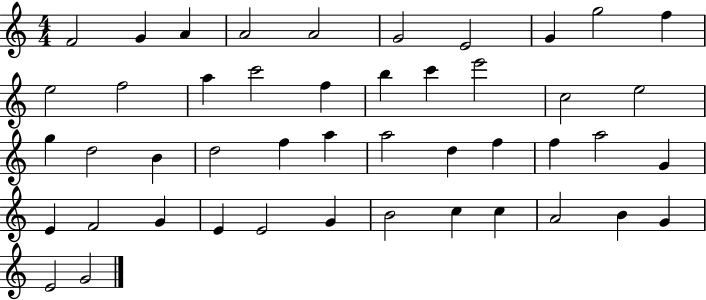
F4/h G4/q A4/q A4/h A4/h G4/h E4/h G4/q G5/h F5/q E5/h F5/h A5/q C6/h F5/q B5/q C6/q E6/h C5/h E5/h G5/q D5/h B4/q D5/h F5/q A5/q A5/h D5/q F5/q F5/q A5/h G4/q E4/q F4/h G4/q E4/q E4/h G4/q B4/h C5/q C5/q A4/h B4/q G4/q E4/h G4/h